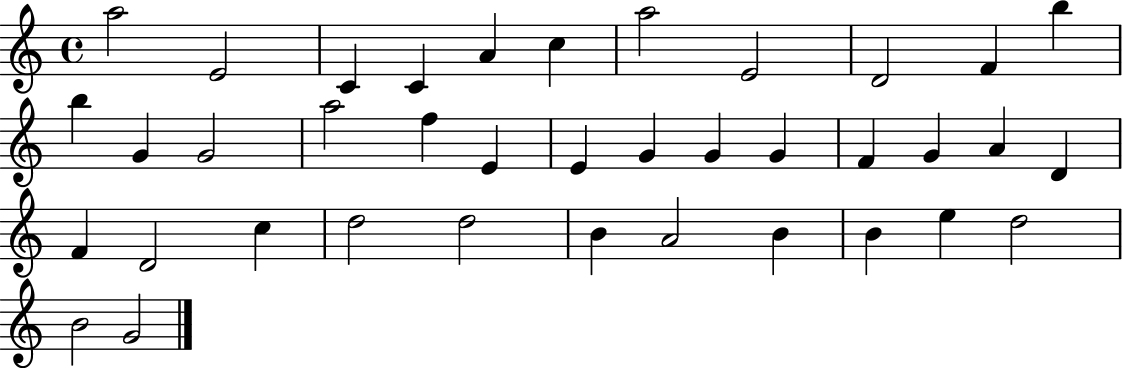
{
  \clef treble
  \time 4/4
  \defaultTimeSignature
  \key c \major
  a''2 e'2 | c'4 c'4 a'4 c''4 | a''2 e'2 | d'2 f'4 b''4 | \break b''4 g'4 g'2 | a''2 f''4 e'4 | e'4 g'4 g'4 g'4 | f'4 g'4 a'4 d'4 | \break f'4 d'2 c''4 | d''2 d''2 | b'4 a'2 b'4 | b'4 e''4 d''2 | \break b'2 g'2 | \bar "|."
}